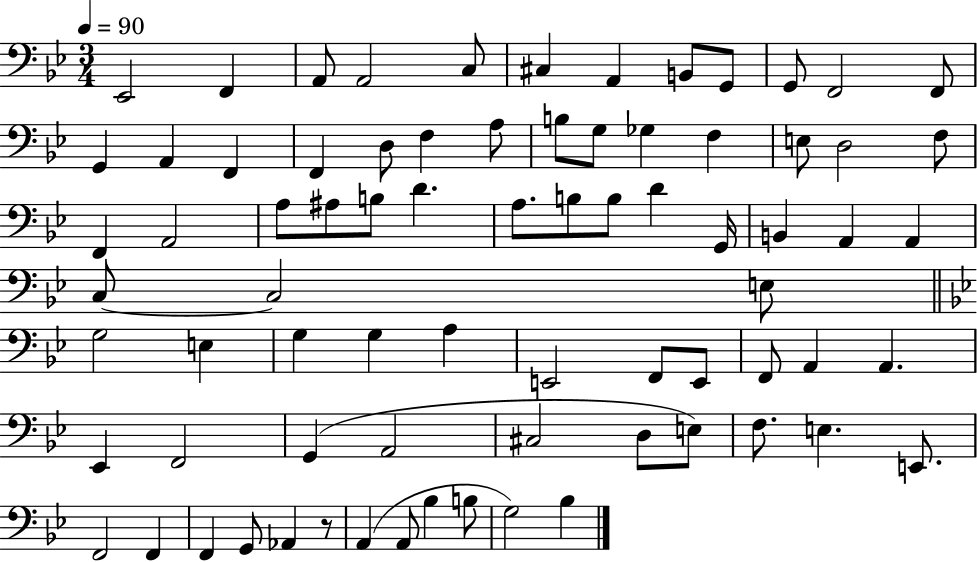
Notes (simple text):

Eb2/h F2/q A2/e A2/h C3/e C#3/q A2/q B2/e G2/e G2/e F2/h F2/e G2/q A2/q F2/q F2/q D3/e F3/q A3/e B3/e G3/e Gb3/q F3/q E3/e D3/h F3/e F2/q A2/h A3/e A#3/e B3/e D4/q. A3/e. B3/e B3/e D4/q G2/s B2/q A2/q A2/q C3/e C3/h E3/e G3/h E3/q G3/q G3/q A3/q E2/h F2/e E2/e F2/e A2/q A2/q. Eb2/q F2/h G2/q A2/h C#3/h D3/e E3/e F3/e. E3/q. E2/e. F2/h F2/q F2/q G2/e Ab2/q R/e A2/q A2/e Bb3/q B3/e G3/h Bb3/q